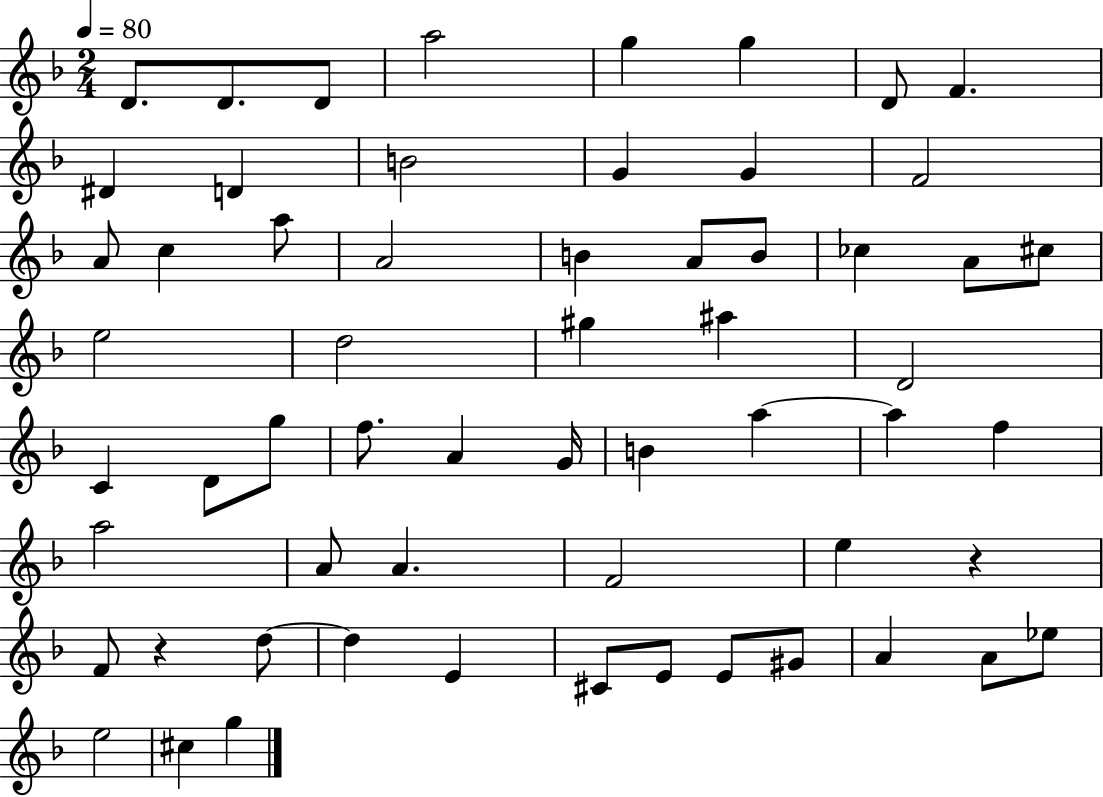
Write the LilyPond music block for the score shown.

{
  \clef treble
  \numericTimeSignature
  \time 2/4
  \key f \major
  \tempo 4 = 80
  d'8. d'8. d'8 | a''2 | g''4 g''4 | d'8 f'4. | \break dis'4 d'4 | b'2 | g'4 g'4 | f'2 | \break a'8 c''4 a''8 | a'2 | b'4 a'8 b'8 | ces''4 a'8 cis''8 | \break e''2 | d''2 | gis''4 ais''4 | d'2 | \break c'4 d'8 g''8 | f''8. a'4 g'16 | b'4 a''4~ | a''4 f''4 | \break a''2 | a'8 a'4. | f'2 | e''4 r4 | \break f'8 r4 d''8~ | d''4 e'4 | cis'8 e'8 e'8 gis'8 | a'4 a'8 ees''8 | \break e''2 | cis''4 g''4 | \bar "|."
}